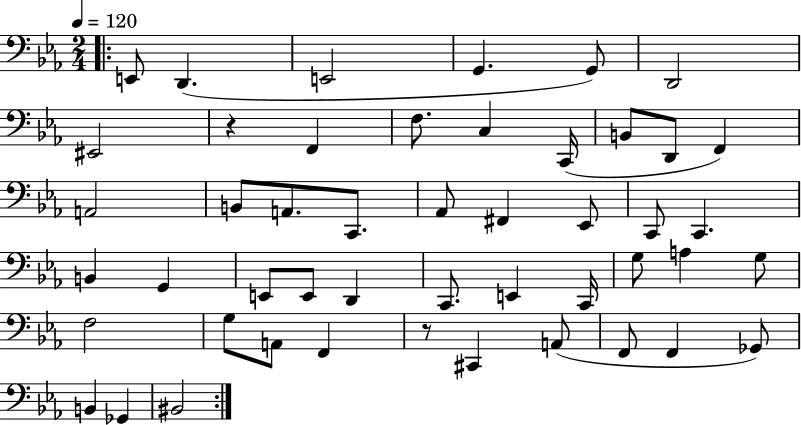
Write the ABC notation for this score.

X:1
T:
M:2/4
L:1/8
Q:1/4=120
K:Eb clef=bass
|: =E,, (D,,3 | =E,,4 | G,,3 G,,) | D,,4 |
^E,,4 | z2 F,,2 | F,3/2 C,2 (C,,/2 | =B,, D,, F,,2) |
=A,,4 | =B,, =A,,3/2 C,,3/2 | A,, ^F,,2 E,, | C,, C,,3 |
=B,,2 G,,2 | =E,, =E,, D,,2 | C,,3/2 =E,,2 C,,/2 | G, =A,2 G, |
F,4 | G, =A,, F,,2 | z ^C,,2 (=A,, | F,, F,,2 _G,,) |
=B,,2 _G,,2 | ^B,,4 :|